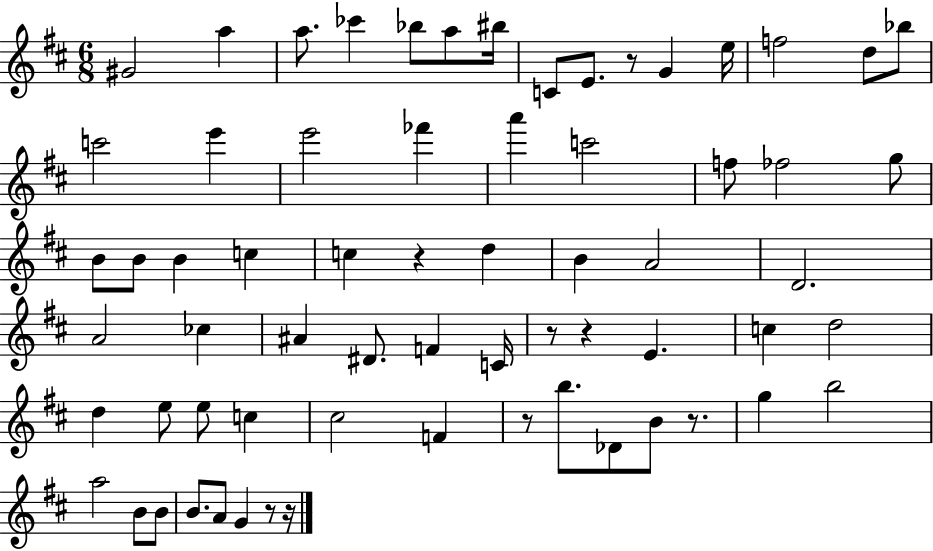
X:1
T:
M:6/8
L:1/8
K:D
^G4 a2 | a3/2 _c'2 _b a ^b/2 | =C E3/2 z G2 e/2 | =f4 d _b |
=c'4 e'2 | e'4 _f'2 | a'2 =c'4 | =f _f4 g |
B B B2 =c2 | =c2 z2 d2 | B2 A4 | D6 |
A4 _c2 | ^A2 ^D3/2 =F2 =C/2 | z z2 E3 | =c2 d4 |
d2 e e =c2 | c4 =F2 | z b3/2 _D B z3/2 | g2 b4 |
a4 B B | B3/2 A G2 z z/2 |]